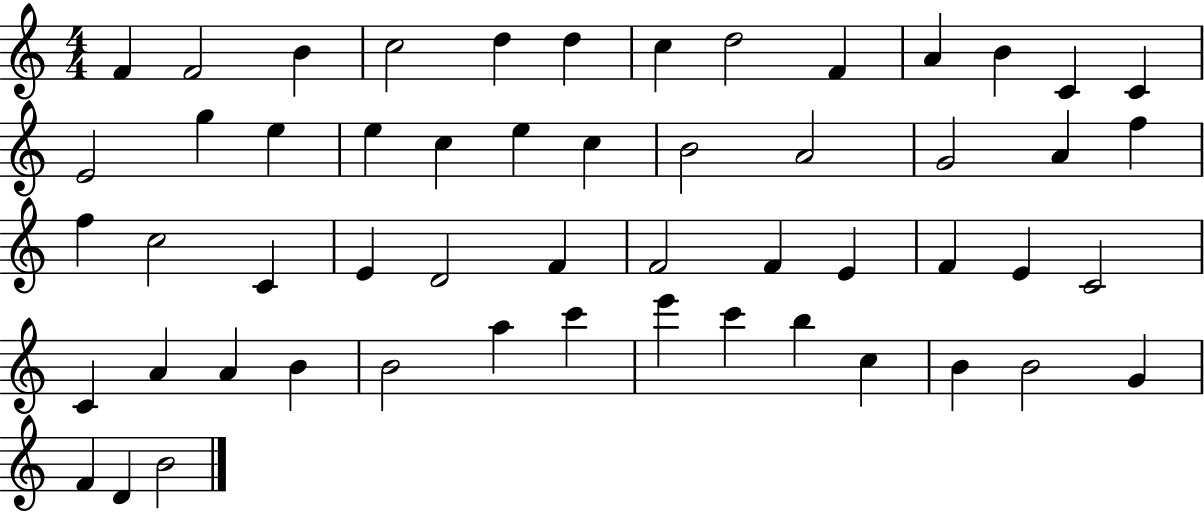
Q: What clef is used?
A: treble